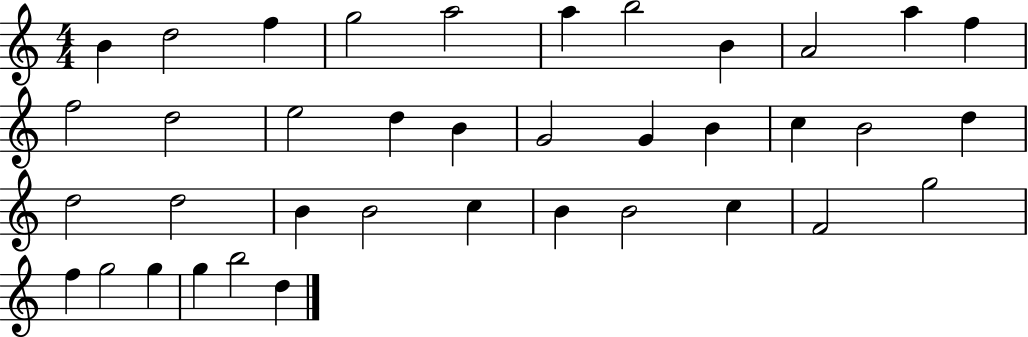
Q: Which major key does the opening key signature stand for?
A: C major